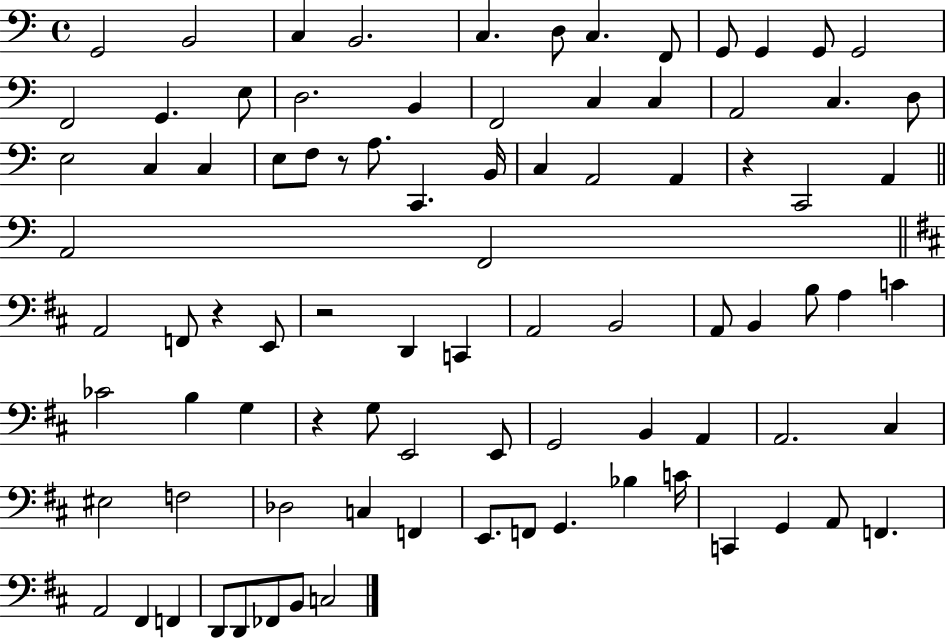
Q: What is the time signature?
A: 4/4